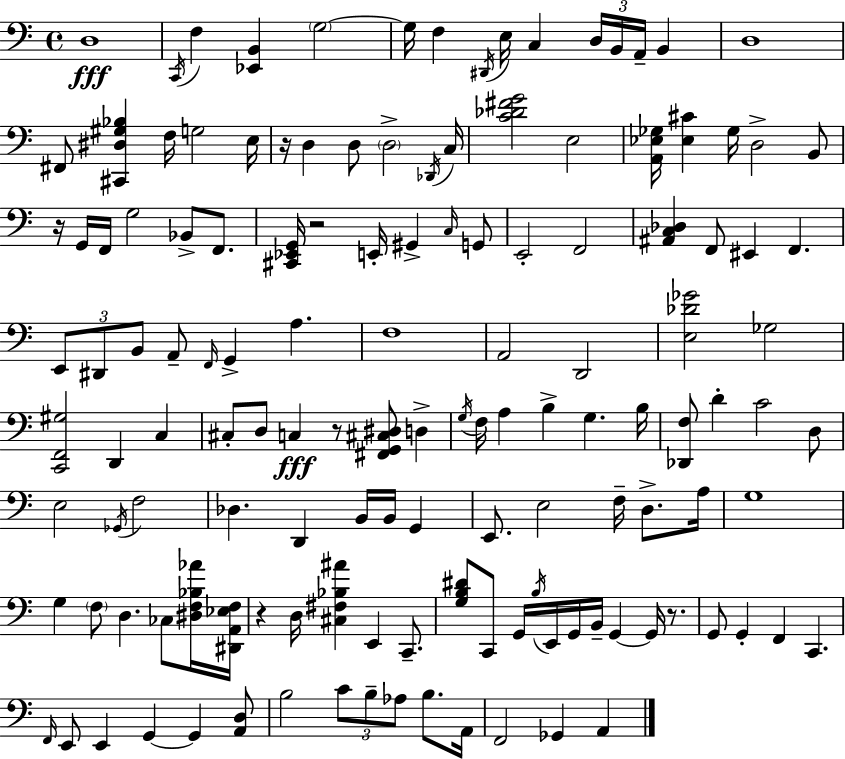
D3/w {C2/s} F3/q [Eb2,B2]/q G3/h G3/s F3/q {D#2/s} E3/s C3/q 3(D3/s B2/s A2/s) B2/q D3/w F#2/e [C#2,D#3,G#3,Bb3]/q F3/s G3/h E3/s R/s D3/q D3/e D3/h {Db2/s} C3/s [C4,Db4,F#4,G4]/h E3/h [A2,Eb3,Gb3]/s [Eb3,C#4]/q Gb3/s D3/h B2/e R/s G2/s F2/s G3/h Bb2/e F2/e. [C#2,Eb2,G2]/s R/h E2/s G#2/q {C3/s} G2/e E2/h F2/h [A#2,C3,Db3]/q F2/e E#2/q F2/q. 3(E2/e D#2/e B2/e) A2/e {F2/s} G2/q A3/q. F3/w A2/h D2/h [E3,Db4,Gb4]/h Gb3/h [C2,F2,G#3]/h D2/q C3/q C#3/e D3/e C3/q R/e [F#2,G2,C#3,D#3]/e D3/q {G3/s} F3/s A3/q B3/q G3/q. B3/s [Db2,F3]/e D4/q C4/h D3/e E3/h {Gb2/s} F3/h Db3/q. D2/q B2/s B2/s G2/q E2/e. E3/h F3/s D3/e. A3/s G3/w G3/q F3/e D3/q. Cb3/e [D#3,F3,Bb3,Ab4]/s [D#2,A2,Eb3,F3]/s R/q D3/s [C#3,F#3,Bb3,A#4]/q E2/q C2/e. [G3,B3,D#4]/e C2/e G2/s {B3/s} E2/s G2/s B2/s G2/q G2/s R/e. G2/e G2/q F2/q C2/q. {F2/s} E2/e E2/q G2/q G2/q [A2,D3]/e B3/h 3(C4/e B3/e Ab3/e) B3/e. A2/s F2/h Gb2/q A2/q